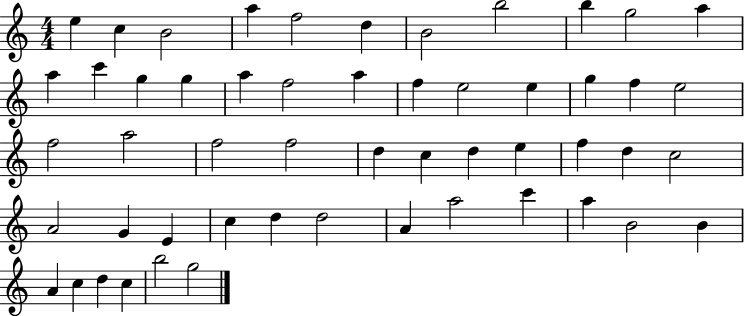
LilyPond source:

{
  \clef treble
  \numericTimeSignature
  \time 4/4
  \key c \major
  e''4 c''4 b'2 | a''4 f''2 d''4 | b'2 b''2 | b''4 g''2 a''4 | \break a''4 c'''4 g''4 g''4 | a''4 f''2 a''4 | f''4 e''2 e''4 | g''4 f''4 e''2 | \break f''2 a''2 | f''2 f''2 | d''4 c''4 d''4 e''4 | f''4 d''4 c''2 | \break a'2 g'4 e'4 | c''4 d''4 d''2 | a'4 a''2 c'''4 | a''4 b'2 b'4 | \break a'4 c''4 d''4 c''4 | b''2 g''2 | \bar "|."
}